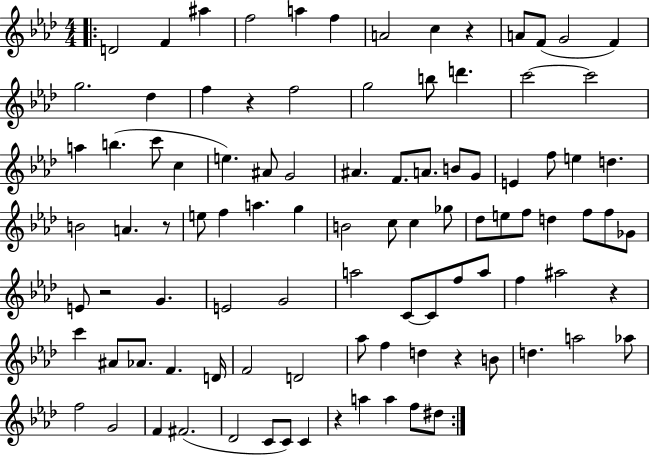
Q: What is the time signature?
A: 4/4